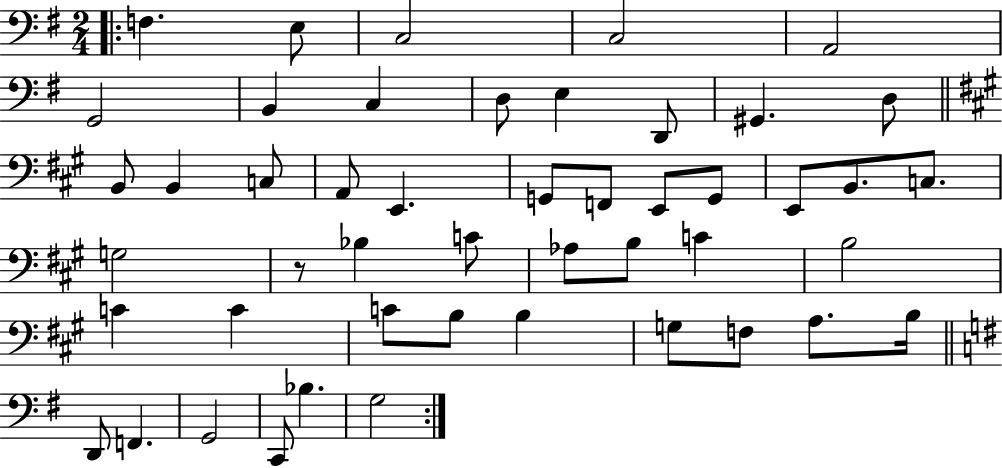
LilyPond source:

{
  \clef bass
  \numericTimeSignature
  \time 2/4
  \key g \major
  \repeat volta 2 { \bar ".|:" f4. e8 | c2 | c2 | a,2 | \break g,2 | b,4 c4 | d8 e4 d,8 | gis,4. d8 | \break \bar "||" \break \key a \major b,8 b,4 c8 | a,8 e,4. | g,8 f,8 e,8 g,8 | e,8 b,8. c8. | \break g2 | r8 bes4 c'8 | aes8 b8 c'4 | b2 | \break c'4 c'4 | c'8 b8 b4 | g8 f8 a8. b16 | \bar "||" \break \key g \major d,8 f,4. | g,2 | c,8 bes4. | g2 | \break }
}